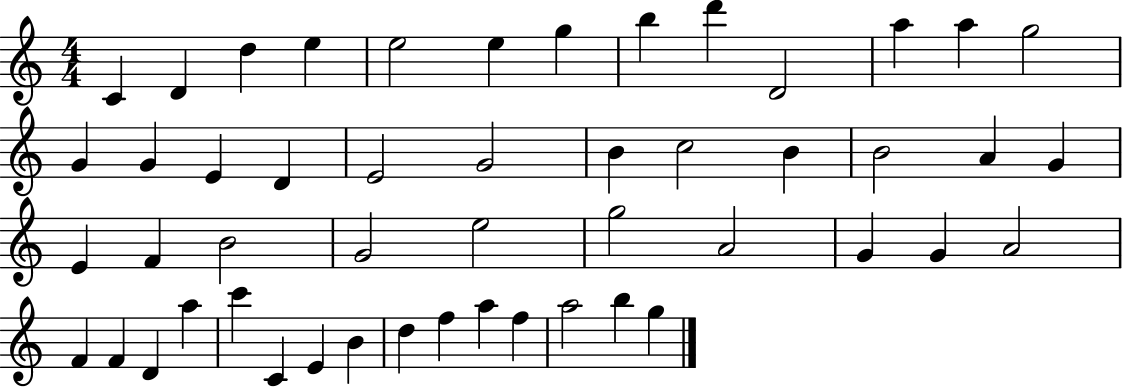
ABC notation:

X:1
T:
M:4/4
L:1/8
K:C
C2 D2 d2 e2 | e4 e2 g2 | b2 d'2 D4 | a2 a2 g4 |
G2 G2 E2 D2 | E4 G4 | B2 c4 B2 | B4 A2 G2 |
E2 F2 B4 | G4 e4 | g4 A4 | G2 G2 A4 |
F2 F2 D2 a2 | c'2 C2 E2 B2 | d2 f2 a2 f2 | a4 b2 g2 |]